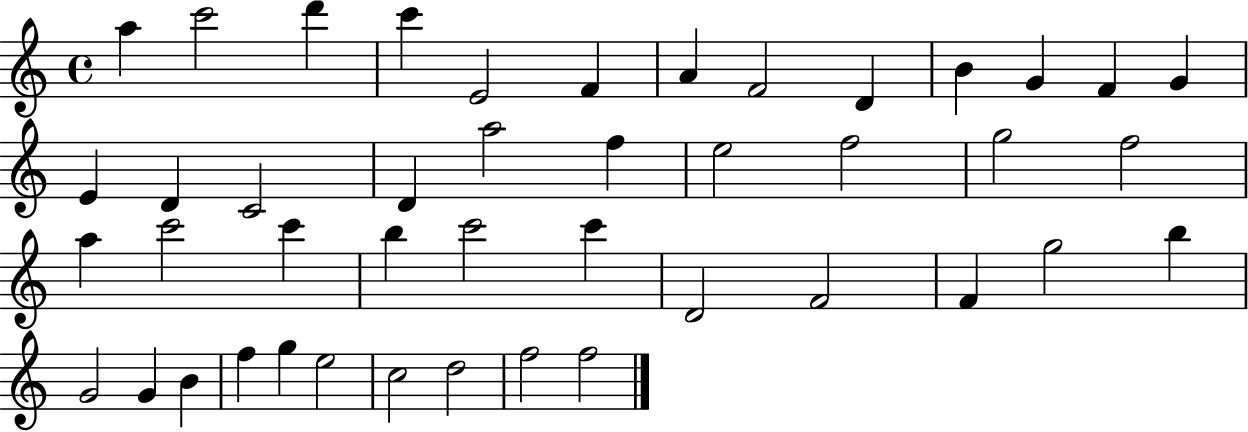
X:1
T:
M:C
L:1/8
K:C
a2 c'4 d'2 | c'2 E4 F2 | A2 F4 D2 | B2 G2 F2 G2 |
E2 D2 C4 | D2 a4 f2 | e4 f4 | g4 f4 |
a2 c'4 c'2 | b2 c'4 c'2 | D4 F4 | F2 g4 b2 |
G4 G2 B2 | f2 g2 e4 | c4 d4 | f4 f4 |]